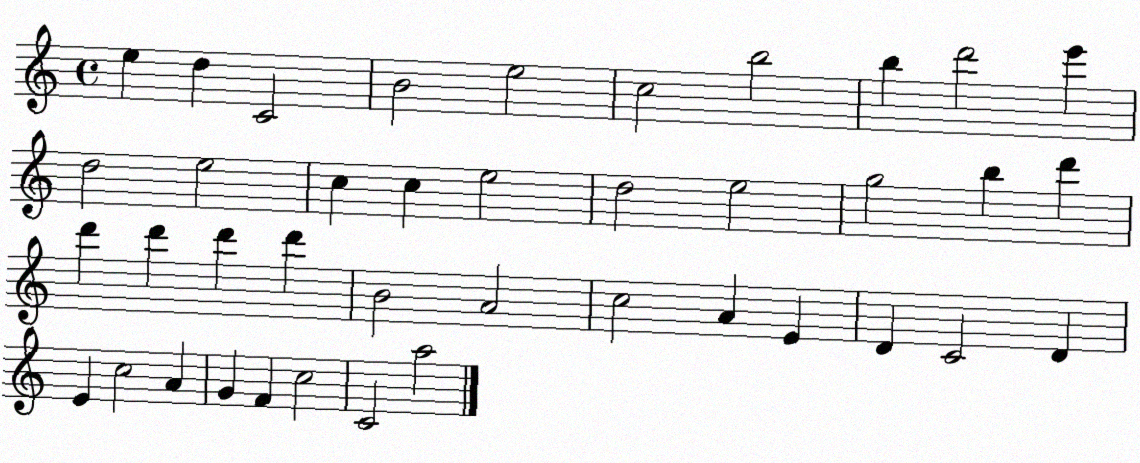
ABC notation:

X:1
T:
M:C
L:1/8
K:C
e2 d2 C4 | B4 e4 | c4 b4 | b2 d'4 e'2 |
d4 e4 | c2 c2 e4 | d4 e4 | g4 b2 d'2 |
d'2 d'2 d'2 d'2 | B4 A4 | c4 A2 E2 | D2 C4 D2 |
E2 c4 A2 | G2 F2 c4 | C4 a4 |]